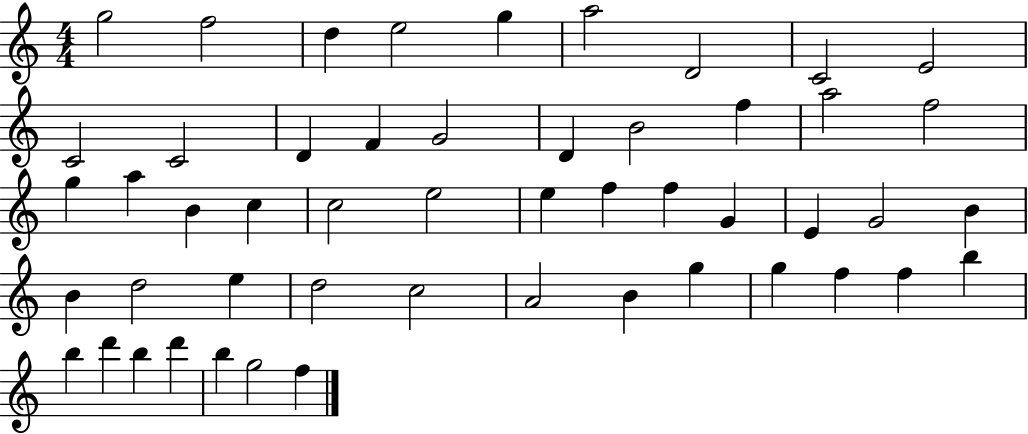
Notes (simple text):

G5/h F5/h D5/q E5/h G5/q A5/h D4/h C4/h E4/h C4/h C4/h D4/q F4/q G4/h D4/q B4/h F5/q A5/h F5/h G5/q A5/q B4/q C5/q C5/h E5/h E5/q F5/q F5/q G4/q E4/q G4/h B4/q B4/q D5/h E5/q D5/h C5/h A4/h B4/q G5/q G5/q F5/q F5/q B5/q B5/q D6/q B5/q D6/q B5/q G5/h F5/q